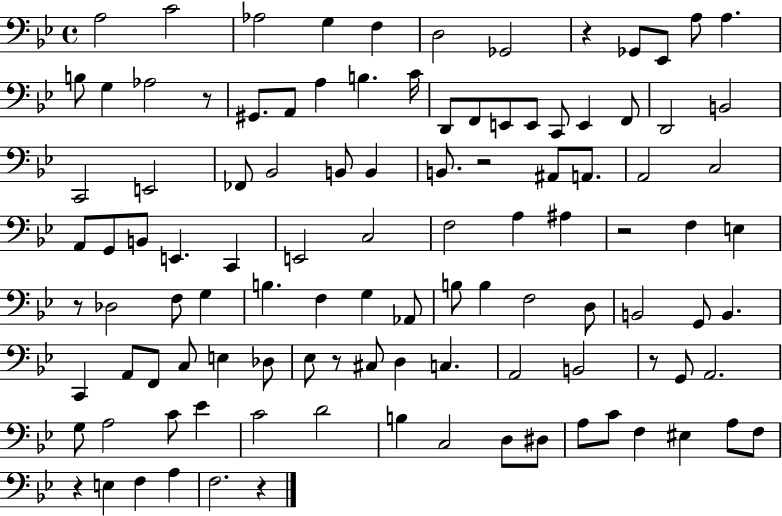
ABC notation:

X:1
T:
M:C
L:1/8
K:Bb clef=bass
A,4 C4 | _A,4 G,2 F,2 | D,4 _G,,4 | z2 _G,, E,, A, A,3 |
=B, G,2 _A,4 z | ^G,,3/2 A,, A,2 =B,3 C/2 | D,, F,, =E,, =E,, C,, =E,,2 F,, | D,,4 =B,,4 |
C,,4 =E,,4 | _F,, B,,4 =B,, =B,,2 | =B,,3/2 z4 ^A,, =A,,3/2 | A,,4 C,4 |
A,, G,, =B,, =E,,3 C,,2 | =E,,4 C,4 | F,4 A,2 ^A,2 | z4 F,2 =E,2 |
z _D,4 F, G,2 | =B,3 F,2 G,2 _A,, | =B, =B,2 F,4 D, | =B,,4 G,, =B,,3 |
C,,2 A,, F,, C, =E,2 _D, | E, z ^C, D,2 =C,3 | A,,4 =B,,4 | z G,, A,,6 |
G, A,4 C E2 | C4 D4 | =B,2 C,4 D, ^D, | A, C F,2 ^E,2 A, F, |
z2 =E,2 F,2 A,2 | F,6 z2 |]